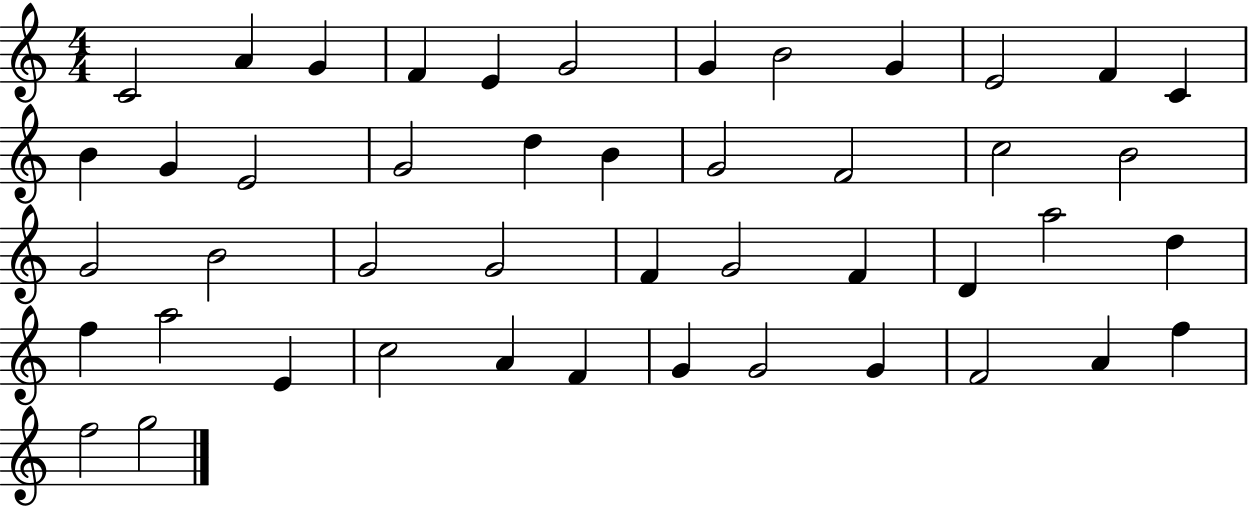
X:1
T:
M:4/4
L:1/8
K:C
C4 A2 G2 | F2 E2 G4 | G2 B4 G2 | E4 F2 C2 |
B2 G2 E4 | G4 d2 B2 | G4 F4 | c4 B4 |
G4 B4 | G4 G4 | F2 G4 F2 | D2 a4 d2 |
f2 a4 E2 | c4 A2 F2 | G2 G4 G2 | F4 A2 f2 |
f4 g4 |]